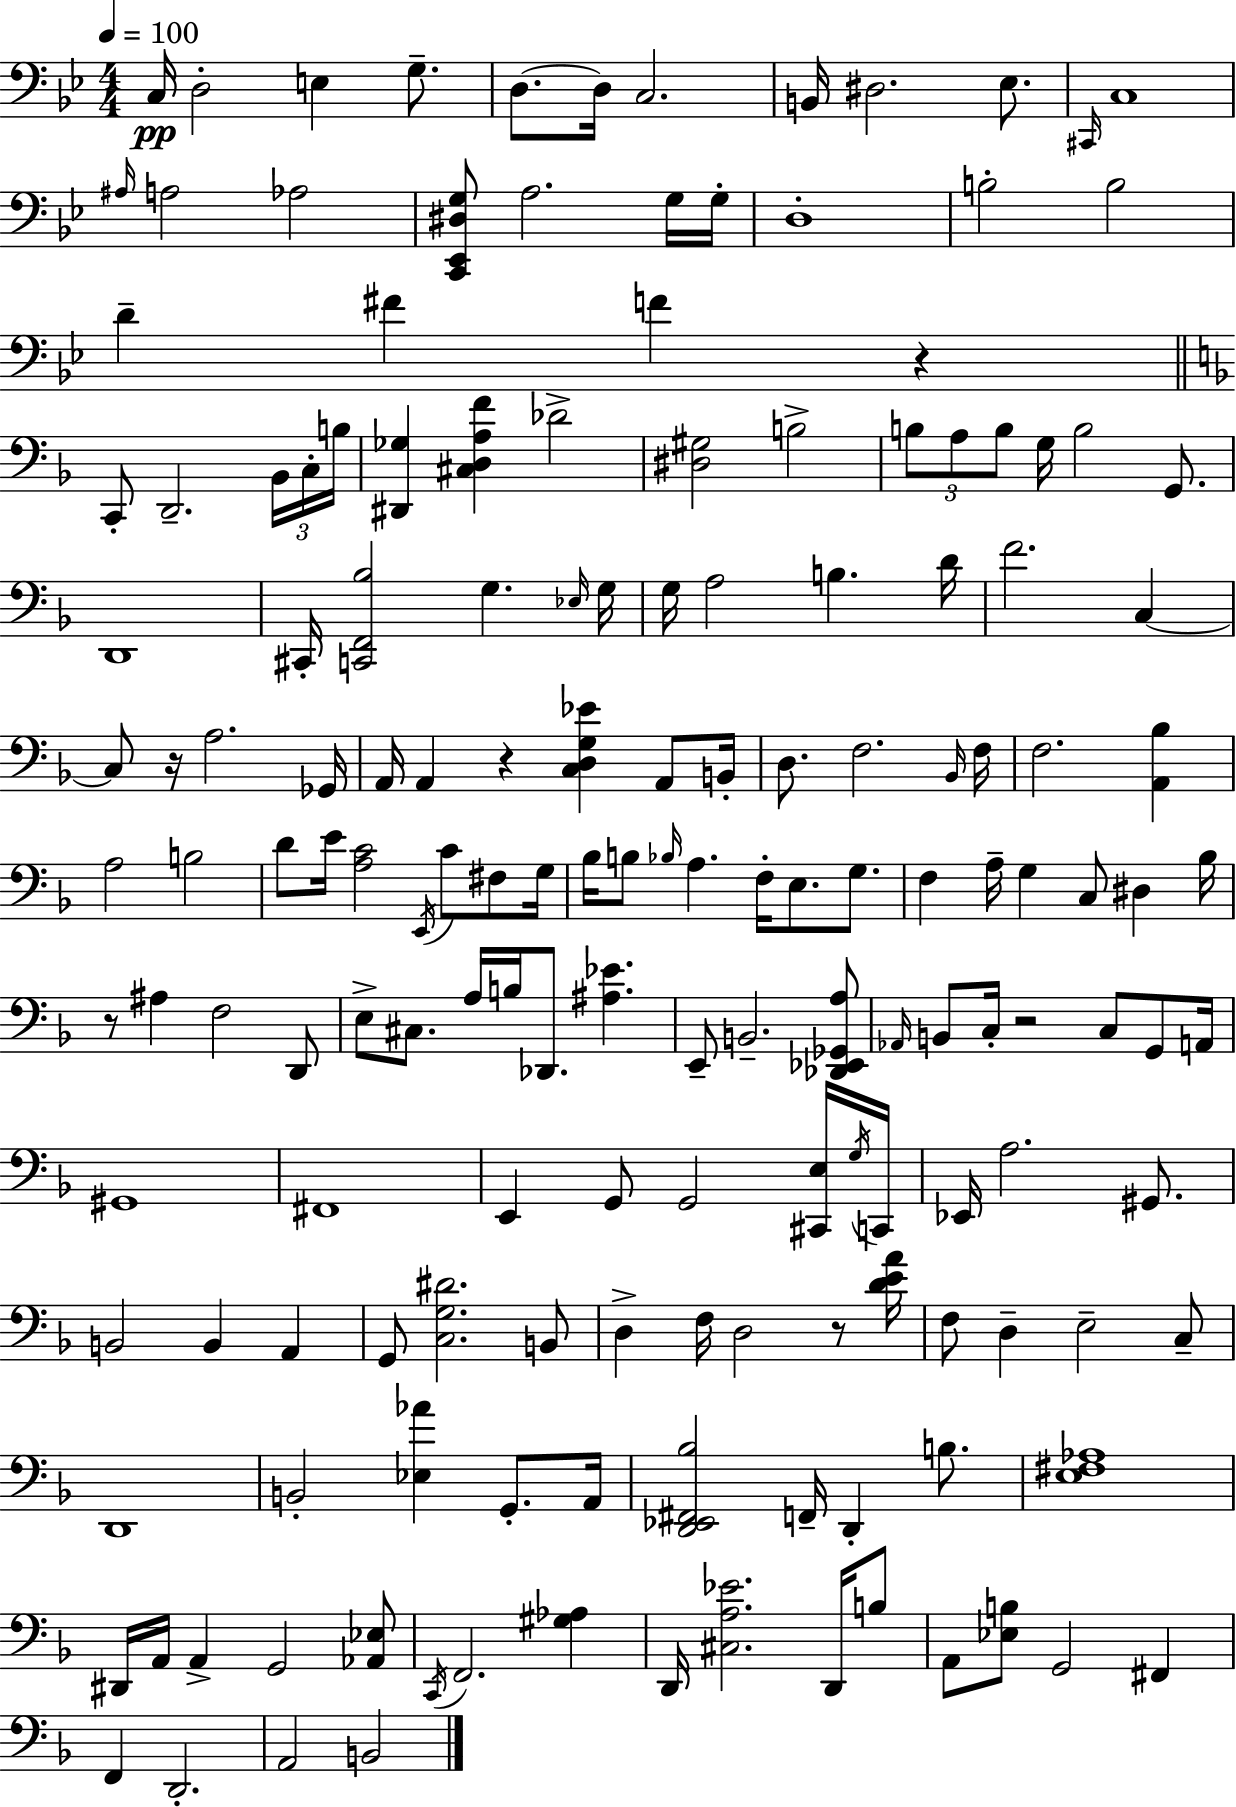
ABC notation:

X:1
T:
M:4/4
L:1/8
Q:1/4=100
K:Bb clef=bass
!pp!C,/2 .D,4 =E,2 !tenuto!G,3/2 | D,3/2- D,/2 C,6 | =B,,/2 ^D,6 E,3/2 | {^C,,/2} =C,8 |
{^A,/2} =A,4 _A,4 | [C,,E,,^D,G,] A,6 G,/2 .G,/2 | .D,8 | .=B,4 =B,4 |
!tenuto!D2 ^F2 =F2 z2 ||
K:Dm clef=bass
.C,, !tenuto!D,,6 (3B,,/2 .C,/2 =B,/2 | [^D,,_G,]2 [^C,=D,A,F]2 !accent!_D4 | [^D,^G,]4 !accent!=B,4 | (3=B, A, =B, G,/2 =B,4 G,,3/2 |
D,,8 | .^C,,/2 [=C,,F,,B,]4 G,3 {_E,/2} G,/2 | G,/2 A,4 =B,3 D/2 | F6 C,2- |
C, z/2 A,6 _G,,/2 | A,,/2 A,,2 z2 [C,D,G,_E]2 A,, .=B,,/2 | D,3/2 F,6 {B,,/2} F,/2 | F,6 [A,,B,]2 |
A,4 =B,4 | D E/2 [A,C]4 {/E,,/2} C ^F, G,/2 | B,/2 =B, {_B,/2} A,3 .F,/2 E,3/2 G,3/2 | F,2 !tenuto!A,/2 G,2 C, ^D,2 B,/2 |
z ^A,2 F,4 D,, | !accent!E, ^C,3/2 A,/2 =B,/2 _D,,3/2 [^A,_E]3 | !tenuto!E,, !tenuto!=B,,6 [_D,,_E,,_G,,A,] | {_A,,/2} =B,, .C,/2 z4 C, G,, =A,,/2 |
^G,,8 | ^F,,8 | E,,2 G,, G,,4 [^C,,E,]/2 {/G,/2} =C,,/2 | _E,,/2 A,6 ^G,,3/2 |
=B,,4 =B,,2 A,,2 | G,, [C,G,^D]6 =B,, | !accent!D,2 F,/2 D,4 z [DEA]/2 | F, !tenuto!D,2 !tenuto!E,4 !tenuto!C, |
D,,8 | .=B,,4 [_E,_A]2 .G,,3/2 =A,,/2 | [D,,_E,,^F,,B,]4 !tenuto!=F,,/2 .D,,2 =B,3/2 | [E,^F,_A,]8 |
^D,,/2 A,,/2 !accent!A,,2 G,,4 [_A,,_E,] | {/C,,/2} F,,6 [^G,_A,]2 | D,,/2 [^C,A,_E]6 D,,/2 =B, | A,, [_E,=B,] G,,4 ^F,,2 |
F,,2 .D,,6 | A,,4 =B,,4 |]